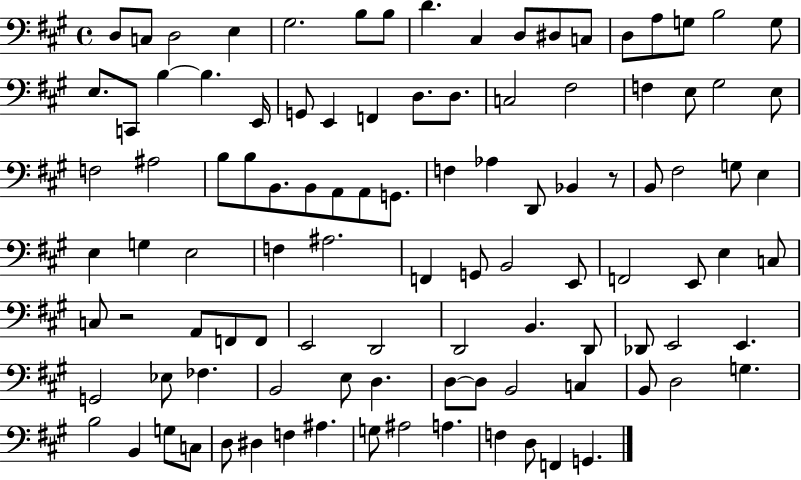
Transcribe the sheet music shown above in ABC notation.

X:1
T:
M:C
L:1/8
K:A clef=bass
D, =C, D,4 E,2 | G,6 B, B, | D3 C,2 D, ^D, =C, | D, A, =G, B,4 =G, |
E,3/2 =C,, B,2- B,3 E,,/2 | =G,, E,,2 =F,,2 D,3/2 D,3/2 | =C,4 F,4 | =F,2 E, G,4 E, |
=F,4 ^A,4 | B, B, B,,3/2 B,, A,, A,, =G,,3/2 | =F,2 _A,2 D,, _B,,2 z | B,, F,4 =G, E,2 |
E,2 =G,2 E,4 | =F,2 ^A,6 | =F,,2 =G,, B,,4 E,, | =F,,4 E,, E,2 =C, |
=C, z4 A,, =F,, =F,, | E,,4 D,,4 | D,,4 B,,3 D,, | _D,, E,,4 E,,3 |
=G,,4 _E, _F,3 | B,,4 E, D,3 | D,- D, B,,4 =C,2 | B,, D,4 =G,3 |
B,4 B,,2 =G, =C, | D, ^D,2 =F,2 ^A,3 | =G, ^A,4 =A,3 | =F,2 D, =F,,2 =G,,3 |]